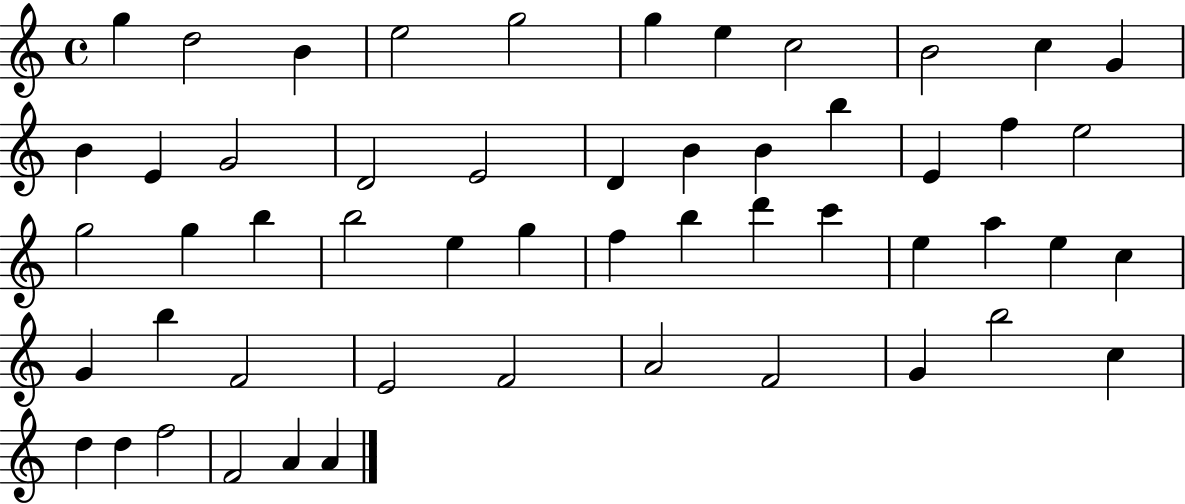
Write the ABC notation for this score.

X:1
T:
M:C
L:1/8
K:C
g2 d4 B2 | e4 g4 | g2 e2 c4 | B4 c2 G2 |
B2 E2 G4 | D4 E4 | D2 B2 B2 b2 | E2 f2 e4 |
g4 g2 b2 | b4 e2 g2 | f2 b2 d'2 c'2 | e2 a2 e2 c2 |
G2 b2 F4 | E4 F4 | A4 F4 | G2 b4 c2 |
d2 d2 f4 | F4 A2 A2 |]